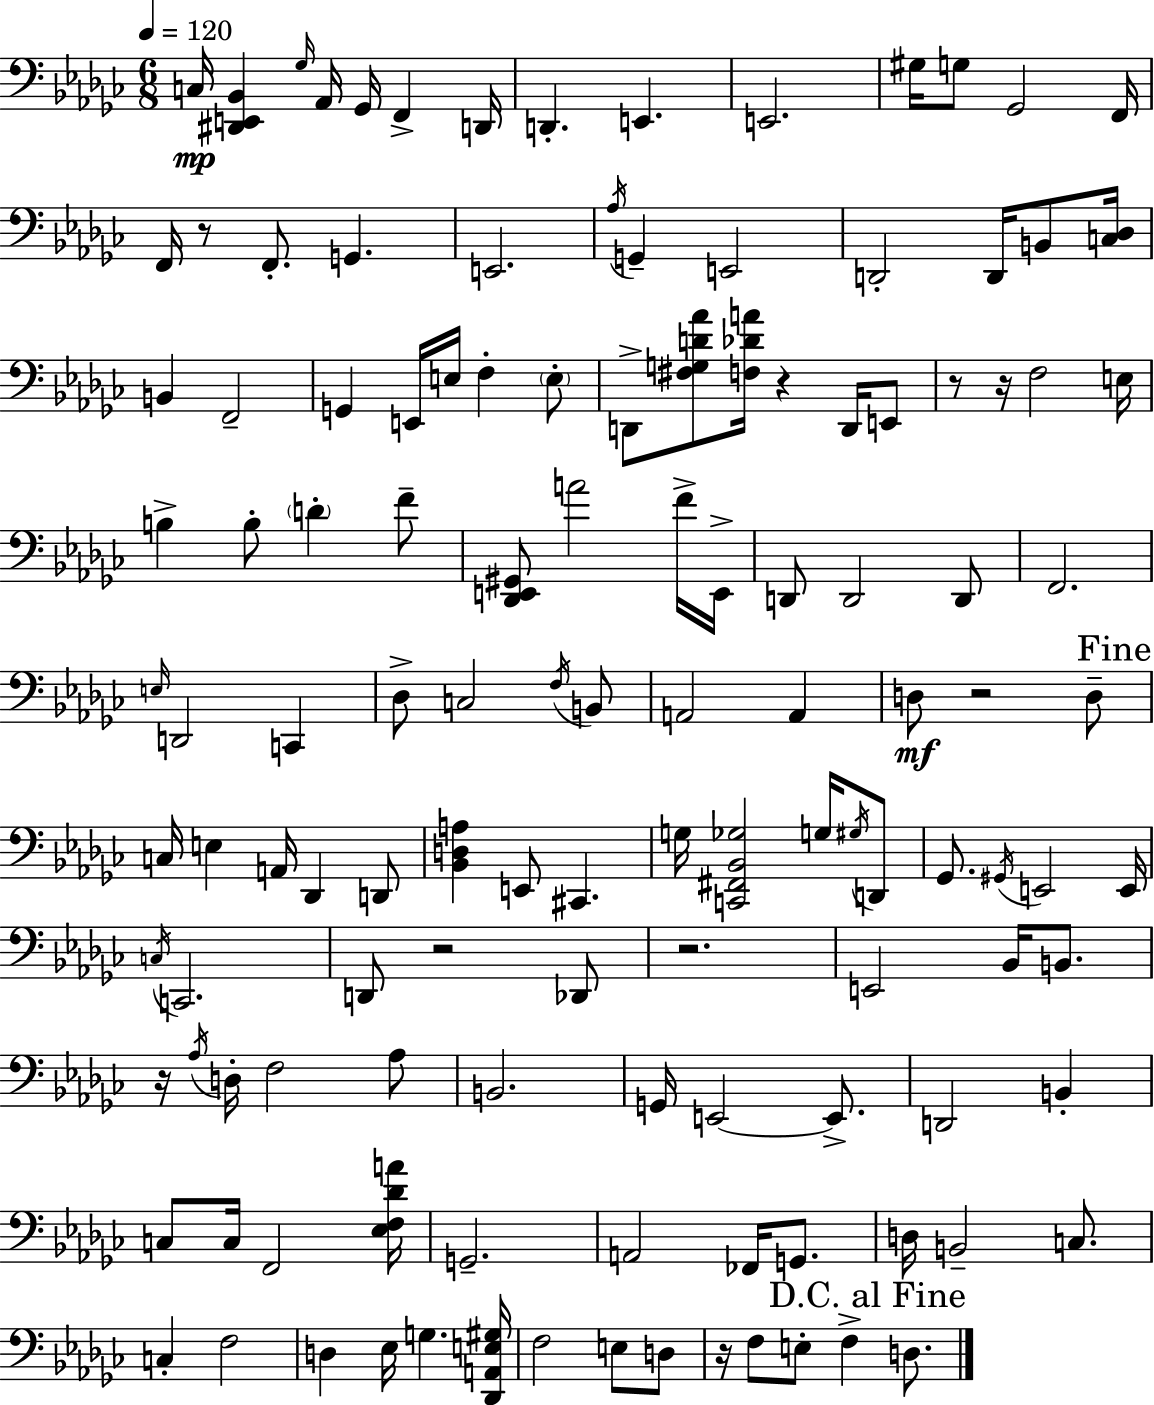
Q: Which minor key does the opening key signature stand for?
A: Eb minor